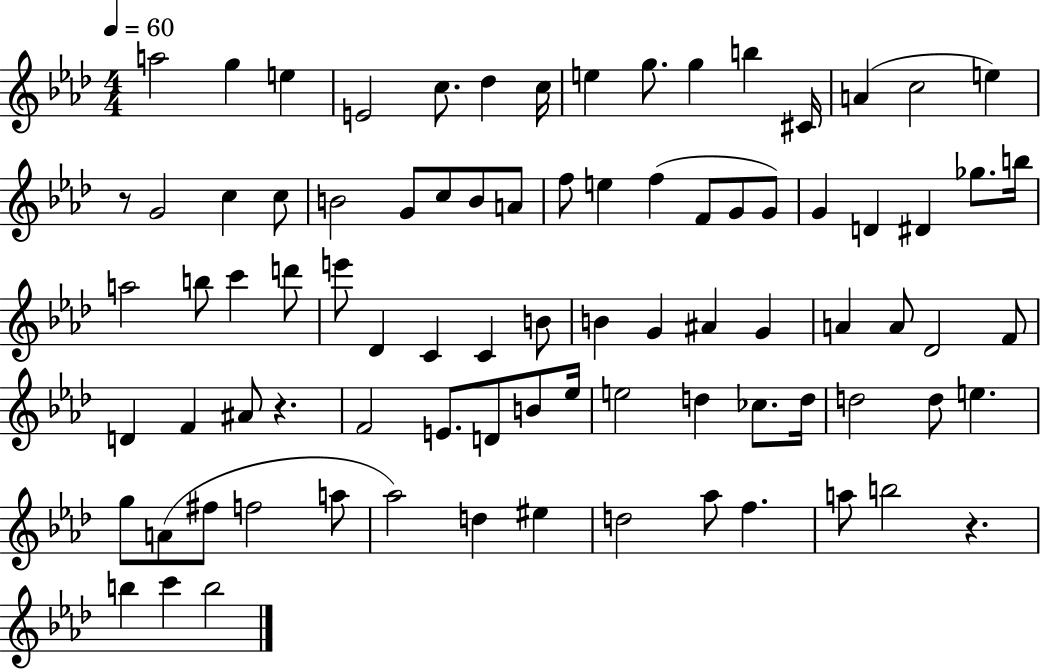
{
  \clef treble
  \numericTimeSignature
  \time 4/4
  \key aes \major
  \tempo 4 = 60
  a''2 g''4 e''4 | e'2 c''8. des''4 c''16 | e''4 g''8. g''4 b''4 cis'16 | a'4( c''2 e''4) | \break r8 g'2 c''4 c''8 | b'2 g'8 c''8 b'8 a'8 | f''8 e''4 f''4( f'8 g'8 g'8) | g'4 d'4 dis'4 ges''8. b''16 | \break a''2 b''8 c'''4 d'''8 | e'''8 des'4 c'4 c'4 b'8 | b'4 g'4 ais'4 g'4 | a'4 a'8 des'2 f'8 | \break d'4 f'4 ais'8 r4. | f'2 e'8. d'8 b'8 ees''16 | e''2 d''4 ces''8. d''16 | d''2 d''8 e''4. | \break g''8 a'8( fis''8 f''2 a''8 | aes''2) d''4 eis''4 | d''2 aes''8 f''4. | a''8 b''2 r4. | \break b''4 c'''4 b''2 | \bar "|."
}